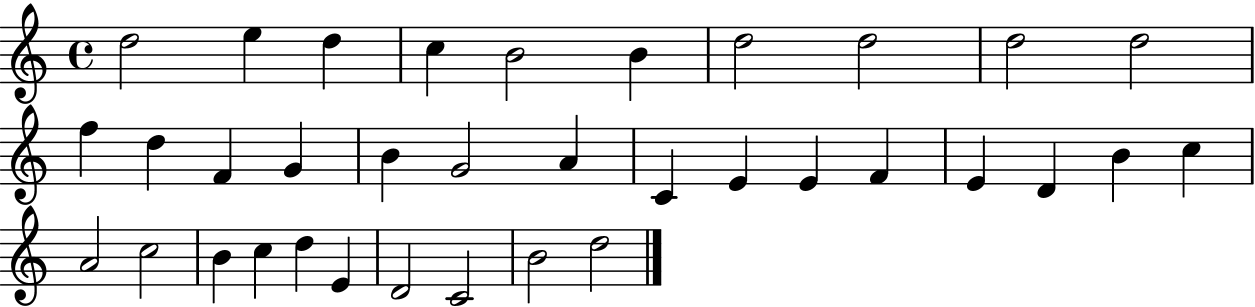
{
  \clef treble
  \time 4/4
  \defaultTimeSignature
  \key c \major
  d''2 e''4 d''4 | c''4 b'2 b'4 | d''2 d''2 | d''2 d''2 | \break f''4 d''4 f'4 g'4 | b'4 g'2 a'4 | c'4 e'4 e'4 f'4 | e'4 d'4 b'4 c''4 | \break a'2 c''2 | b'4 c''4 d''4 e'4 | d'2 c'2 | b'2 d''2 | \break \bar "|."
}